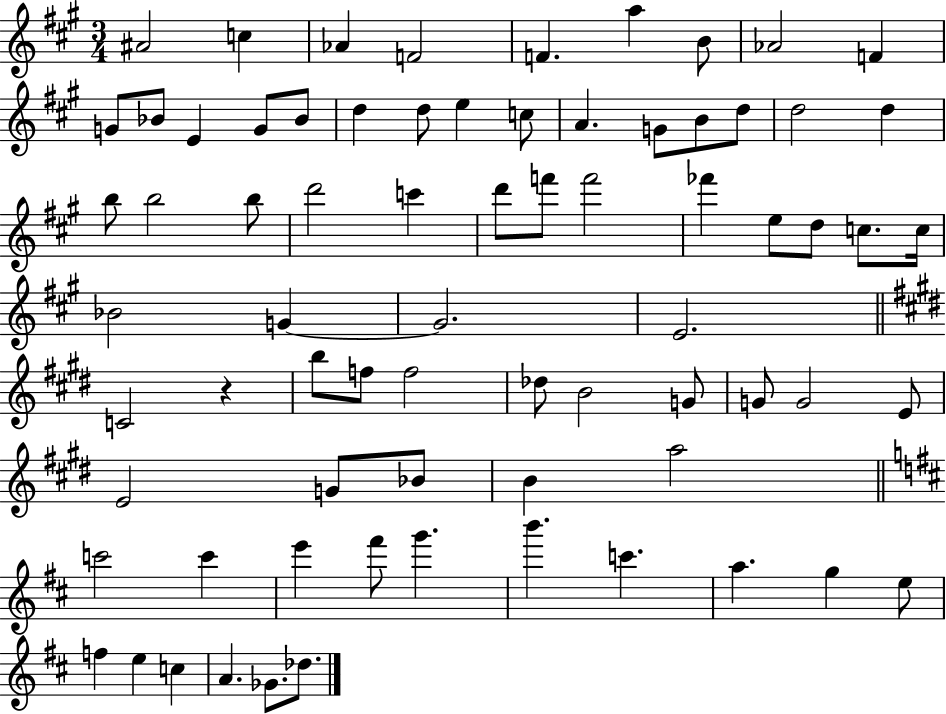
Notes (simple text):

A#4/h C5/q Ab4/q F4/h F4/q. A5/q B4/e Ab4/h F4/q G4/e Bb4/e E4/q G4/e Bb4/e D5/q D5/e E5/q C5/e A4/q. G4/e B4/e D5/e D5/h D5/q B5/e B5/h B5/e D6/h C6/q D6/e F6/e F6/h Fb6/q E5/e D5/e C5/e. C5/s Bb4/h G4/q G4/h. E4/h. C4/h R/q B5/e F5/e F5/h Db5/e B4/h G4/e G4/e G4/h E4/e E4/h G4/e Bb4/e B4/q A5/h C6/h C6/q E6/q F#6/e G6/q. B6/q. C6/q. A5/q. G5/q E5/e F5/q E5/q C5/q A4/q. Gb4/e. Db5/e.